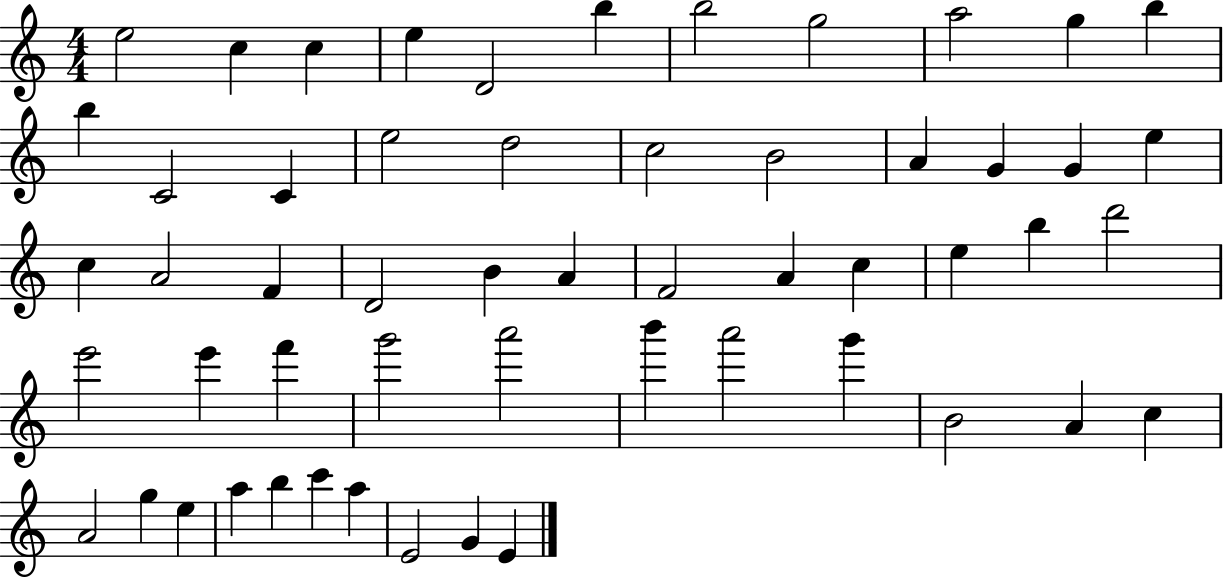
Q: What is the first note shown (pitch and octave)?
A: E5